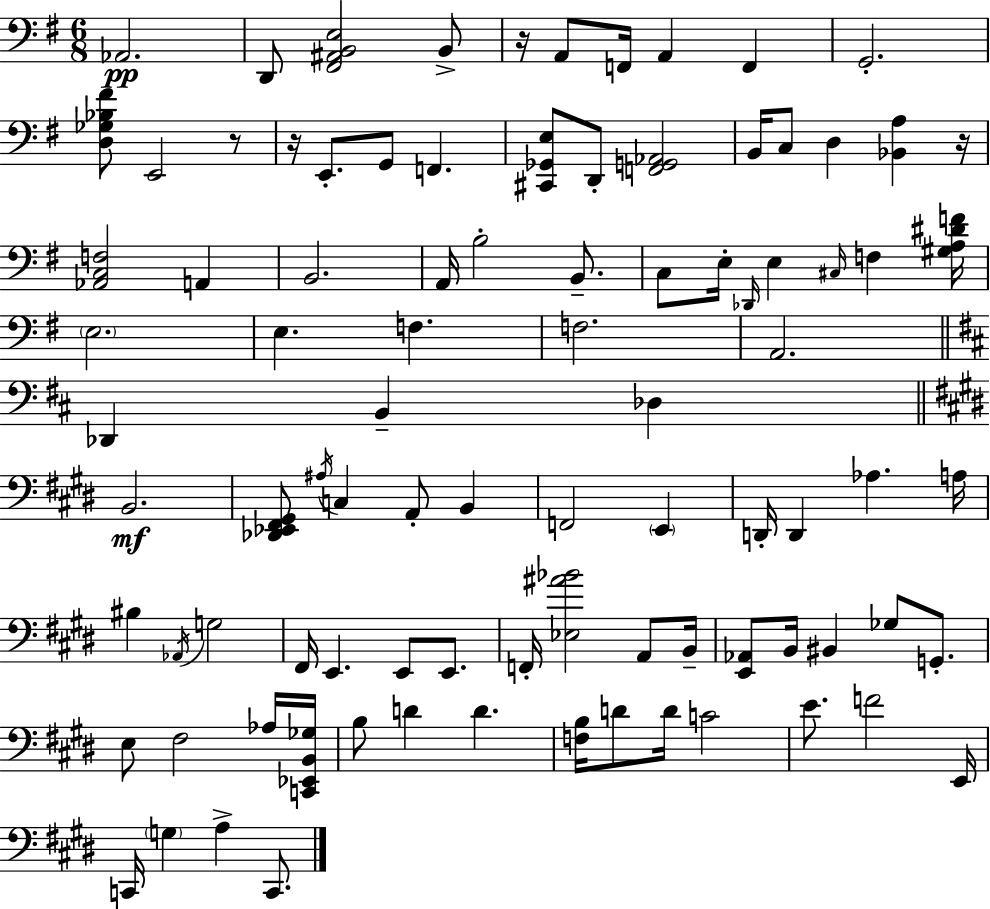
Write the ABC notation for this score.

X:1
T:
M:6/8
L:1/8
K:Em clef=bass
!pp!_A,,6 | D,, [F,,^A,,B,,E,]4 !accent!B,, | z/2 A,, =F,,/2 A,,2 =F,,2 | .G,,6 |
[D,_G,_B,F] E,,4 z | z/2 .E,,3/2 G,, =F,,3 | [^C,,_G,,E,] .D,, [=F,,=G,,_A,,]4 | B,,/2 C, D,2 [_B,,A,]2 z/2 |
[_A,,C,=F,]4 =A,,2 | B,,6 | A,,/2 .B,4 !tenuto!B,,3/2 | C, .E,/2 {_D,,/2} E,2 {^C,/2} =F,2 [^G,A,^D=F]/2 |
E,6 | E,3 =F,3 | =F,6 | A,,6 ||
K:D clef=bass
_D,,2 !tenuto!B,,2 _D,2 ||
K:E clef=bass
!mf!B,,6 | [_D,,_E,,F,,G,,] {/^A,/2} =C,2 .=A,, B,,2 | =F,,4 E,,2 | .=D,,/2 =D,,2 _A,3 =A,/2 |
^B,2 {/_A,,/2} =G,4 | F,,/2 E,,3 E,, E,,3/2 | .=F,,/2 [_E,^A_B]4 =A,, !tenuto!=B,,/2 | [E,,_A,,] B,,/2 ^B,,2 _G, .=G,,3/2 |
E, F,4 _A,/2 [=C,,_E,,B,,_G,]/2 | B, =D2 =D3 | [=F,B,]/2 =D =D/2 =C4 | E3/2 =F4 E,,/2 |
=C,,/2 =G,2 !accent!A,2 =C,,3/2 |]